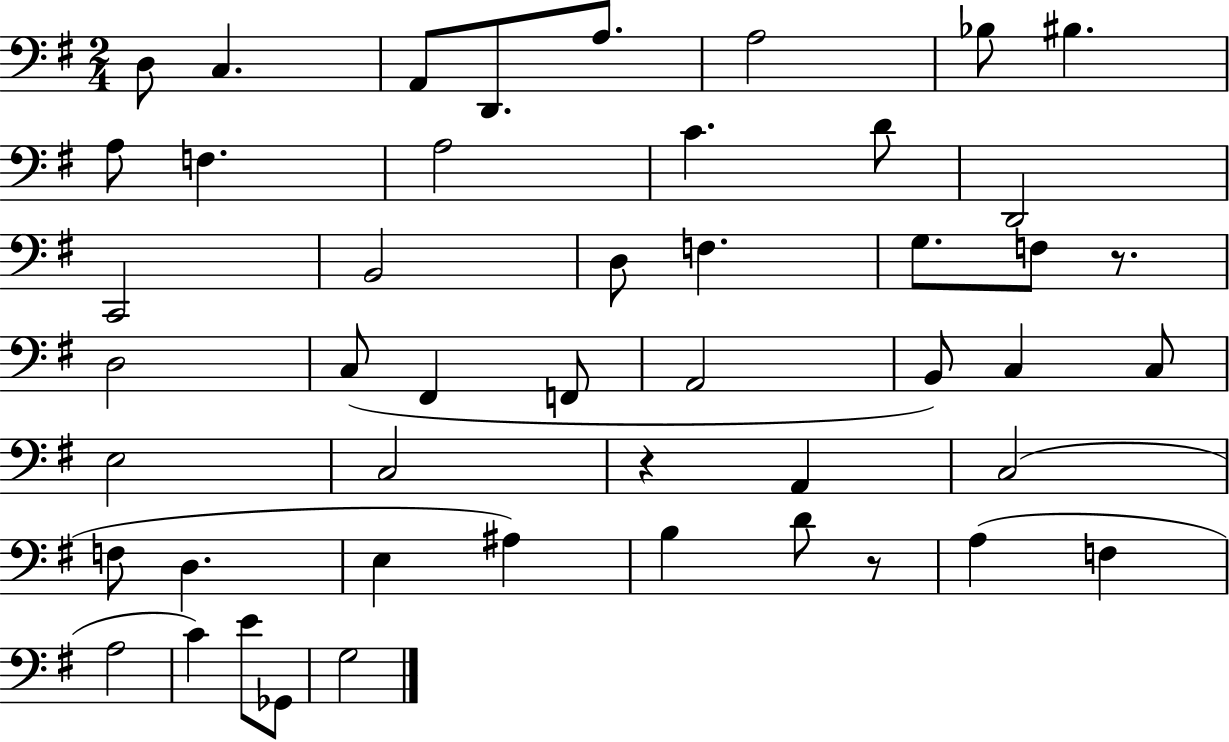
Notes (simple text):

D3/e C3/q. A2/e D2/e. A3/e. A3/h Bb3/e B#3/q. A3/e F3/q. A3/h C4/q. D4/e D2/h C2/h B2/h D3/e F3/q. G3/e. F3/e R/e. D3/h C3/e F#2/q F2/e A2/h B2/e C3/q C3/e E3/h C3/h R/q A2/q C3/h F3/e D3/q. E3/q A#3/q B3/q D4/e R/e A3/q F3/q A3/h C4/q E4/e Gb2/e G3/h